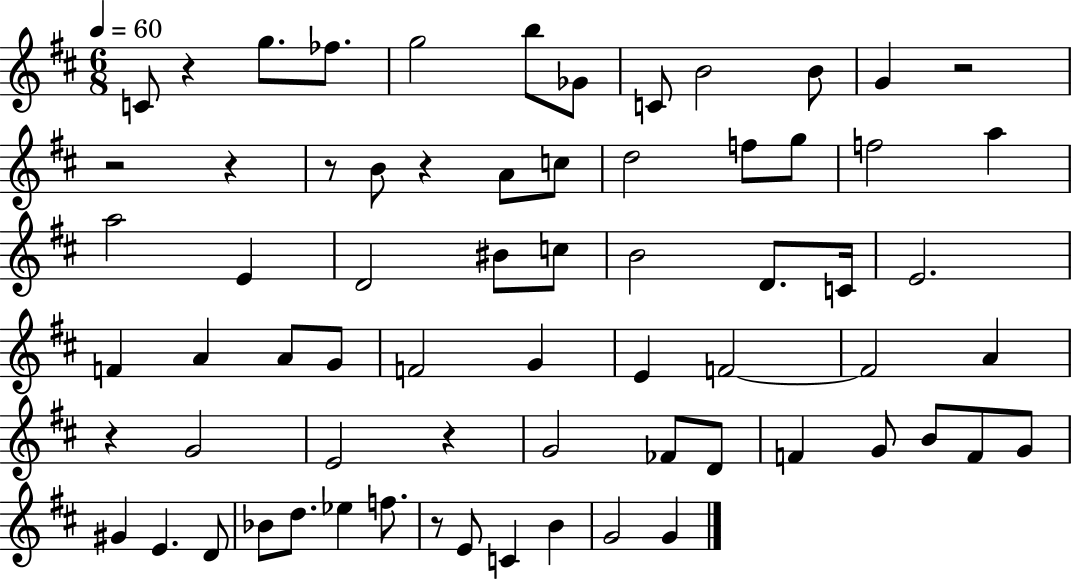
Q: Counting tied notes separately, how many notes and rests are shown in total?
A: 68